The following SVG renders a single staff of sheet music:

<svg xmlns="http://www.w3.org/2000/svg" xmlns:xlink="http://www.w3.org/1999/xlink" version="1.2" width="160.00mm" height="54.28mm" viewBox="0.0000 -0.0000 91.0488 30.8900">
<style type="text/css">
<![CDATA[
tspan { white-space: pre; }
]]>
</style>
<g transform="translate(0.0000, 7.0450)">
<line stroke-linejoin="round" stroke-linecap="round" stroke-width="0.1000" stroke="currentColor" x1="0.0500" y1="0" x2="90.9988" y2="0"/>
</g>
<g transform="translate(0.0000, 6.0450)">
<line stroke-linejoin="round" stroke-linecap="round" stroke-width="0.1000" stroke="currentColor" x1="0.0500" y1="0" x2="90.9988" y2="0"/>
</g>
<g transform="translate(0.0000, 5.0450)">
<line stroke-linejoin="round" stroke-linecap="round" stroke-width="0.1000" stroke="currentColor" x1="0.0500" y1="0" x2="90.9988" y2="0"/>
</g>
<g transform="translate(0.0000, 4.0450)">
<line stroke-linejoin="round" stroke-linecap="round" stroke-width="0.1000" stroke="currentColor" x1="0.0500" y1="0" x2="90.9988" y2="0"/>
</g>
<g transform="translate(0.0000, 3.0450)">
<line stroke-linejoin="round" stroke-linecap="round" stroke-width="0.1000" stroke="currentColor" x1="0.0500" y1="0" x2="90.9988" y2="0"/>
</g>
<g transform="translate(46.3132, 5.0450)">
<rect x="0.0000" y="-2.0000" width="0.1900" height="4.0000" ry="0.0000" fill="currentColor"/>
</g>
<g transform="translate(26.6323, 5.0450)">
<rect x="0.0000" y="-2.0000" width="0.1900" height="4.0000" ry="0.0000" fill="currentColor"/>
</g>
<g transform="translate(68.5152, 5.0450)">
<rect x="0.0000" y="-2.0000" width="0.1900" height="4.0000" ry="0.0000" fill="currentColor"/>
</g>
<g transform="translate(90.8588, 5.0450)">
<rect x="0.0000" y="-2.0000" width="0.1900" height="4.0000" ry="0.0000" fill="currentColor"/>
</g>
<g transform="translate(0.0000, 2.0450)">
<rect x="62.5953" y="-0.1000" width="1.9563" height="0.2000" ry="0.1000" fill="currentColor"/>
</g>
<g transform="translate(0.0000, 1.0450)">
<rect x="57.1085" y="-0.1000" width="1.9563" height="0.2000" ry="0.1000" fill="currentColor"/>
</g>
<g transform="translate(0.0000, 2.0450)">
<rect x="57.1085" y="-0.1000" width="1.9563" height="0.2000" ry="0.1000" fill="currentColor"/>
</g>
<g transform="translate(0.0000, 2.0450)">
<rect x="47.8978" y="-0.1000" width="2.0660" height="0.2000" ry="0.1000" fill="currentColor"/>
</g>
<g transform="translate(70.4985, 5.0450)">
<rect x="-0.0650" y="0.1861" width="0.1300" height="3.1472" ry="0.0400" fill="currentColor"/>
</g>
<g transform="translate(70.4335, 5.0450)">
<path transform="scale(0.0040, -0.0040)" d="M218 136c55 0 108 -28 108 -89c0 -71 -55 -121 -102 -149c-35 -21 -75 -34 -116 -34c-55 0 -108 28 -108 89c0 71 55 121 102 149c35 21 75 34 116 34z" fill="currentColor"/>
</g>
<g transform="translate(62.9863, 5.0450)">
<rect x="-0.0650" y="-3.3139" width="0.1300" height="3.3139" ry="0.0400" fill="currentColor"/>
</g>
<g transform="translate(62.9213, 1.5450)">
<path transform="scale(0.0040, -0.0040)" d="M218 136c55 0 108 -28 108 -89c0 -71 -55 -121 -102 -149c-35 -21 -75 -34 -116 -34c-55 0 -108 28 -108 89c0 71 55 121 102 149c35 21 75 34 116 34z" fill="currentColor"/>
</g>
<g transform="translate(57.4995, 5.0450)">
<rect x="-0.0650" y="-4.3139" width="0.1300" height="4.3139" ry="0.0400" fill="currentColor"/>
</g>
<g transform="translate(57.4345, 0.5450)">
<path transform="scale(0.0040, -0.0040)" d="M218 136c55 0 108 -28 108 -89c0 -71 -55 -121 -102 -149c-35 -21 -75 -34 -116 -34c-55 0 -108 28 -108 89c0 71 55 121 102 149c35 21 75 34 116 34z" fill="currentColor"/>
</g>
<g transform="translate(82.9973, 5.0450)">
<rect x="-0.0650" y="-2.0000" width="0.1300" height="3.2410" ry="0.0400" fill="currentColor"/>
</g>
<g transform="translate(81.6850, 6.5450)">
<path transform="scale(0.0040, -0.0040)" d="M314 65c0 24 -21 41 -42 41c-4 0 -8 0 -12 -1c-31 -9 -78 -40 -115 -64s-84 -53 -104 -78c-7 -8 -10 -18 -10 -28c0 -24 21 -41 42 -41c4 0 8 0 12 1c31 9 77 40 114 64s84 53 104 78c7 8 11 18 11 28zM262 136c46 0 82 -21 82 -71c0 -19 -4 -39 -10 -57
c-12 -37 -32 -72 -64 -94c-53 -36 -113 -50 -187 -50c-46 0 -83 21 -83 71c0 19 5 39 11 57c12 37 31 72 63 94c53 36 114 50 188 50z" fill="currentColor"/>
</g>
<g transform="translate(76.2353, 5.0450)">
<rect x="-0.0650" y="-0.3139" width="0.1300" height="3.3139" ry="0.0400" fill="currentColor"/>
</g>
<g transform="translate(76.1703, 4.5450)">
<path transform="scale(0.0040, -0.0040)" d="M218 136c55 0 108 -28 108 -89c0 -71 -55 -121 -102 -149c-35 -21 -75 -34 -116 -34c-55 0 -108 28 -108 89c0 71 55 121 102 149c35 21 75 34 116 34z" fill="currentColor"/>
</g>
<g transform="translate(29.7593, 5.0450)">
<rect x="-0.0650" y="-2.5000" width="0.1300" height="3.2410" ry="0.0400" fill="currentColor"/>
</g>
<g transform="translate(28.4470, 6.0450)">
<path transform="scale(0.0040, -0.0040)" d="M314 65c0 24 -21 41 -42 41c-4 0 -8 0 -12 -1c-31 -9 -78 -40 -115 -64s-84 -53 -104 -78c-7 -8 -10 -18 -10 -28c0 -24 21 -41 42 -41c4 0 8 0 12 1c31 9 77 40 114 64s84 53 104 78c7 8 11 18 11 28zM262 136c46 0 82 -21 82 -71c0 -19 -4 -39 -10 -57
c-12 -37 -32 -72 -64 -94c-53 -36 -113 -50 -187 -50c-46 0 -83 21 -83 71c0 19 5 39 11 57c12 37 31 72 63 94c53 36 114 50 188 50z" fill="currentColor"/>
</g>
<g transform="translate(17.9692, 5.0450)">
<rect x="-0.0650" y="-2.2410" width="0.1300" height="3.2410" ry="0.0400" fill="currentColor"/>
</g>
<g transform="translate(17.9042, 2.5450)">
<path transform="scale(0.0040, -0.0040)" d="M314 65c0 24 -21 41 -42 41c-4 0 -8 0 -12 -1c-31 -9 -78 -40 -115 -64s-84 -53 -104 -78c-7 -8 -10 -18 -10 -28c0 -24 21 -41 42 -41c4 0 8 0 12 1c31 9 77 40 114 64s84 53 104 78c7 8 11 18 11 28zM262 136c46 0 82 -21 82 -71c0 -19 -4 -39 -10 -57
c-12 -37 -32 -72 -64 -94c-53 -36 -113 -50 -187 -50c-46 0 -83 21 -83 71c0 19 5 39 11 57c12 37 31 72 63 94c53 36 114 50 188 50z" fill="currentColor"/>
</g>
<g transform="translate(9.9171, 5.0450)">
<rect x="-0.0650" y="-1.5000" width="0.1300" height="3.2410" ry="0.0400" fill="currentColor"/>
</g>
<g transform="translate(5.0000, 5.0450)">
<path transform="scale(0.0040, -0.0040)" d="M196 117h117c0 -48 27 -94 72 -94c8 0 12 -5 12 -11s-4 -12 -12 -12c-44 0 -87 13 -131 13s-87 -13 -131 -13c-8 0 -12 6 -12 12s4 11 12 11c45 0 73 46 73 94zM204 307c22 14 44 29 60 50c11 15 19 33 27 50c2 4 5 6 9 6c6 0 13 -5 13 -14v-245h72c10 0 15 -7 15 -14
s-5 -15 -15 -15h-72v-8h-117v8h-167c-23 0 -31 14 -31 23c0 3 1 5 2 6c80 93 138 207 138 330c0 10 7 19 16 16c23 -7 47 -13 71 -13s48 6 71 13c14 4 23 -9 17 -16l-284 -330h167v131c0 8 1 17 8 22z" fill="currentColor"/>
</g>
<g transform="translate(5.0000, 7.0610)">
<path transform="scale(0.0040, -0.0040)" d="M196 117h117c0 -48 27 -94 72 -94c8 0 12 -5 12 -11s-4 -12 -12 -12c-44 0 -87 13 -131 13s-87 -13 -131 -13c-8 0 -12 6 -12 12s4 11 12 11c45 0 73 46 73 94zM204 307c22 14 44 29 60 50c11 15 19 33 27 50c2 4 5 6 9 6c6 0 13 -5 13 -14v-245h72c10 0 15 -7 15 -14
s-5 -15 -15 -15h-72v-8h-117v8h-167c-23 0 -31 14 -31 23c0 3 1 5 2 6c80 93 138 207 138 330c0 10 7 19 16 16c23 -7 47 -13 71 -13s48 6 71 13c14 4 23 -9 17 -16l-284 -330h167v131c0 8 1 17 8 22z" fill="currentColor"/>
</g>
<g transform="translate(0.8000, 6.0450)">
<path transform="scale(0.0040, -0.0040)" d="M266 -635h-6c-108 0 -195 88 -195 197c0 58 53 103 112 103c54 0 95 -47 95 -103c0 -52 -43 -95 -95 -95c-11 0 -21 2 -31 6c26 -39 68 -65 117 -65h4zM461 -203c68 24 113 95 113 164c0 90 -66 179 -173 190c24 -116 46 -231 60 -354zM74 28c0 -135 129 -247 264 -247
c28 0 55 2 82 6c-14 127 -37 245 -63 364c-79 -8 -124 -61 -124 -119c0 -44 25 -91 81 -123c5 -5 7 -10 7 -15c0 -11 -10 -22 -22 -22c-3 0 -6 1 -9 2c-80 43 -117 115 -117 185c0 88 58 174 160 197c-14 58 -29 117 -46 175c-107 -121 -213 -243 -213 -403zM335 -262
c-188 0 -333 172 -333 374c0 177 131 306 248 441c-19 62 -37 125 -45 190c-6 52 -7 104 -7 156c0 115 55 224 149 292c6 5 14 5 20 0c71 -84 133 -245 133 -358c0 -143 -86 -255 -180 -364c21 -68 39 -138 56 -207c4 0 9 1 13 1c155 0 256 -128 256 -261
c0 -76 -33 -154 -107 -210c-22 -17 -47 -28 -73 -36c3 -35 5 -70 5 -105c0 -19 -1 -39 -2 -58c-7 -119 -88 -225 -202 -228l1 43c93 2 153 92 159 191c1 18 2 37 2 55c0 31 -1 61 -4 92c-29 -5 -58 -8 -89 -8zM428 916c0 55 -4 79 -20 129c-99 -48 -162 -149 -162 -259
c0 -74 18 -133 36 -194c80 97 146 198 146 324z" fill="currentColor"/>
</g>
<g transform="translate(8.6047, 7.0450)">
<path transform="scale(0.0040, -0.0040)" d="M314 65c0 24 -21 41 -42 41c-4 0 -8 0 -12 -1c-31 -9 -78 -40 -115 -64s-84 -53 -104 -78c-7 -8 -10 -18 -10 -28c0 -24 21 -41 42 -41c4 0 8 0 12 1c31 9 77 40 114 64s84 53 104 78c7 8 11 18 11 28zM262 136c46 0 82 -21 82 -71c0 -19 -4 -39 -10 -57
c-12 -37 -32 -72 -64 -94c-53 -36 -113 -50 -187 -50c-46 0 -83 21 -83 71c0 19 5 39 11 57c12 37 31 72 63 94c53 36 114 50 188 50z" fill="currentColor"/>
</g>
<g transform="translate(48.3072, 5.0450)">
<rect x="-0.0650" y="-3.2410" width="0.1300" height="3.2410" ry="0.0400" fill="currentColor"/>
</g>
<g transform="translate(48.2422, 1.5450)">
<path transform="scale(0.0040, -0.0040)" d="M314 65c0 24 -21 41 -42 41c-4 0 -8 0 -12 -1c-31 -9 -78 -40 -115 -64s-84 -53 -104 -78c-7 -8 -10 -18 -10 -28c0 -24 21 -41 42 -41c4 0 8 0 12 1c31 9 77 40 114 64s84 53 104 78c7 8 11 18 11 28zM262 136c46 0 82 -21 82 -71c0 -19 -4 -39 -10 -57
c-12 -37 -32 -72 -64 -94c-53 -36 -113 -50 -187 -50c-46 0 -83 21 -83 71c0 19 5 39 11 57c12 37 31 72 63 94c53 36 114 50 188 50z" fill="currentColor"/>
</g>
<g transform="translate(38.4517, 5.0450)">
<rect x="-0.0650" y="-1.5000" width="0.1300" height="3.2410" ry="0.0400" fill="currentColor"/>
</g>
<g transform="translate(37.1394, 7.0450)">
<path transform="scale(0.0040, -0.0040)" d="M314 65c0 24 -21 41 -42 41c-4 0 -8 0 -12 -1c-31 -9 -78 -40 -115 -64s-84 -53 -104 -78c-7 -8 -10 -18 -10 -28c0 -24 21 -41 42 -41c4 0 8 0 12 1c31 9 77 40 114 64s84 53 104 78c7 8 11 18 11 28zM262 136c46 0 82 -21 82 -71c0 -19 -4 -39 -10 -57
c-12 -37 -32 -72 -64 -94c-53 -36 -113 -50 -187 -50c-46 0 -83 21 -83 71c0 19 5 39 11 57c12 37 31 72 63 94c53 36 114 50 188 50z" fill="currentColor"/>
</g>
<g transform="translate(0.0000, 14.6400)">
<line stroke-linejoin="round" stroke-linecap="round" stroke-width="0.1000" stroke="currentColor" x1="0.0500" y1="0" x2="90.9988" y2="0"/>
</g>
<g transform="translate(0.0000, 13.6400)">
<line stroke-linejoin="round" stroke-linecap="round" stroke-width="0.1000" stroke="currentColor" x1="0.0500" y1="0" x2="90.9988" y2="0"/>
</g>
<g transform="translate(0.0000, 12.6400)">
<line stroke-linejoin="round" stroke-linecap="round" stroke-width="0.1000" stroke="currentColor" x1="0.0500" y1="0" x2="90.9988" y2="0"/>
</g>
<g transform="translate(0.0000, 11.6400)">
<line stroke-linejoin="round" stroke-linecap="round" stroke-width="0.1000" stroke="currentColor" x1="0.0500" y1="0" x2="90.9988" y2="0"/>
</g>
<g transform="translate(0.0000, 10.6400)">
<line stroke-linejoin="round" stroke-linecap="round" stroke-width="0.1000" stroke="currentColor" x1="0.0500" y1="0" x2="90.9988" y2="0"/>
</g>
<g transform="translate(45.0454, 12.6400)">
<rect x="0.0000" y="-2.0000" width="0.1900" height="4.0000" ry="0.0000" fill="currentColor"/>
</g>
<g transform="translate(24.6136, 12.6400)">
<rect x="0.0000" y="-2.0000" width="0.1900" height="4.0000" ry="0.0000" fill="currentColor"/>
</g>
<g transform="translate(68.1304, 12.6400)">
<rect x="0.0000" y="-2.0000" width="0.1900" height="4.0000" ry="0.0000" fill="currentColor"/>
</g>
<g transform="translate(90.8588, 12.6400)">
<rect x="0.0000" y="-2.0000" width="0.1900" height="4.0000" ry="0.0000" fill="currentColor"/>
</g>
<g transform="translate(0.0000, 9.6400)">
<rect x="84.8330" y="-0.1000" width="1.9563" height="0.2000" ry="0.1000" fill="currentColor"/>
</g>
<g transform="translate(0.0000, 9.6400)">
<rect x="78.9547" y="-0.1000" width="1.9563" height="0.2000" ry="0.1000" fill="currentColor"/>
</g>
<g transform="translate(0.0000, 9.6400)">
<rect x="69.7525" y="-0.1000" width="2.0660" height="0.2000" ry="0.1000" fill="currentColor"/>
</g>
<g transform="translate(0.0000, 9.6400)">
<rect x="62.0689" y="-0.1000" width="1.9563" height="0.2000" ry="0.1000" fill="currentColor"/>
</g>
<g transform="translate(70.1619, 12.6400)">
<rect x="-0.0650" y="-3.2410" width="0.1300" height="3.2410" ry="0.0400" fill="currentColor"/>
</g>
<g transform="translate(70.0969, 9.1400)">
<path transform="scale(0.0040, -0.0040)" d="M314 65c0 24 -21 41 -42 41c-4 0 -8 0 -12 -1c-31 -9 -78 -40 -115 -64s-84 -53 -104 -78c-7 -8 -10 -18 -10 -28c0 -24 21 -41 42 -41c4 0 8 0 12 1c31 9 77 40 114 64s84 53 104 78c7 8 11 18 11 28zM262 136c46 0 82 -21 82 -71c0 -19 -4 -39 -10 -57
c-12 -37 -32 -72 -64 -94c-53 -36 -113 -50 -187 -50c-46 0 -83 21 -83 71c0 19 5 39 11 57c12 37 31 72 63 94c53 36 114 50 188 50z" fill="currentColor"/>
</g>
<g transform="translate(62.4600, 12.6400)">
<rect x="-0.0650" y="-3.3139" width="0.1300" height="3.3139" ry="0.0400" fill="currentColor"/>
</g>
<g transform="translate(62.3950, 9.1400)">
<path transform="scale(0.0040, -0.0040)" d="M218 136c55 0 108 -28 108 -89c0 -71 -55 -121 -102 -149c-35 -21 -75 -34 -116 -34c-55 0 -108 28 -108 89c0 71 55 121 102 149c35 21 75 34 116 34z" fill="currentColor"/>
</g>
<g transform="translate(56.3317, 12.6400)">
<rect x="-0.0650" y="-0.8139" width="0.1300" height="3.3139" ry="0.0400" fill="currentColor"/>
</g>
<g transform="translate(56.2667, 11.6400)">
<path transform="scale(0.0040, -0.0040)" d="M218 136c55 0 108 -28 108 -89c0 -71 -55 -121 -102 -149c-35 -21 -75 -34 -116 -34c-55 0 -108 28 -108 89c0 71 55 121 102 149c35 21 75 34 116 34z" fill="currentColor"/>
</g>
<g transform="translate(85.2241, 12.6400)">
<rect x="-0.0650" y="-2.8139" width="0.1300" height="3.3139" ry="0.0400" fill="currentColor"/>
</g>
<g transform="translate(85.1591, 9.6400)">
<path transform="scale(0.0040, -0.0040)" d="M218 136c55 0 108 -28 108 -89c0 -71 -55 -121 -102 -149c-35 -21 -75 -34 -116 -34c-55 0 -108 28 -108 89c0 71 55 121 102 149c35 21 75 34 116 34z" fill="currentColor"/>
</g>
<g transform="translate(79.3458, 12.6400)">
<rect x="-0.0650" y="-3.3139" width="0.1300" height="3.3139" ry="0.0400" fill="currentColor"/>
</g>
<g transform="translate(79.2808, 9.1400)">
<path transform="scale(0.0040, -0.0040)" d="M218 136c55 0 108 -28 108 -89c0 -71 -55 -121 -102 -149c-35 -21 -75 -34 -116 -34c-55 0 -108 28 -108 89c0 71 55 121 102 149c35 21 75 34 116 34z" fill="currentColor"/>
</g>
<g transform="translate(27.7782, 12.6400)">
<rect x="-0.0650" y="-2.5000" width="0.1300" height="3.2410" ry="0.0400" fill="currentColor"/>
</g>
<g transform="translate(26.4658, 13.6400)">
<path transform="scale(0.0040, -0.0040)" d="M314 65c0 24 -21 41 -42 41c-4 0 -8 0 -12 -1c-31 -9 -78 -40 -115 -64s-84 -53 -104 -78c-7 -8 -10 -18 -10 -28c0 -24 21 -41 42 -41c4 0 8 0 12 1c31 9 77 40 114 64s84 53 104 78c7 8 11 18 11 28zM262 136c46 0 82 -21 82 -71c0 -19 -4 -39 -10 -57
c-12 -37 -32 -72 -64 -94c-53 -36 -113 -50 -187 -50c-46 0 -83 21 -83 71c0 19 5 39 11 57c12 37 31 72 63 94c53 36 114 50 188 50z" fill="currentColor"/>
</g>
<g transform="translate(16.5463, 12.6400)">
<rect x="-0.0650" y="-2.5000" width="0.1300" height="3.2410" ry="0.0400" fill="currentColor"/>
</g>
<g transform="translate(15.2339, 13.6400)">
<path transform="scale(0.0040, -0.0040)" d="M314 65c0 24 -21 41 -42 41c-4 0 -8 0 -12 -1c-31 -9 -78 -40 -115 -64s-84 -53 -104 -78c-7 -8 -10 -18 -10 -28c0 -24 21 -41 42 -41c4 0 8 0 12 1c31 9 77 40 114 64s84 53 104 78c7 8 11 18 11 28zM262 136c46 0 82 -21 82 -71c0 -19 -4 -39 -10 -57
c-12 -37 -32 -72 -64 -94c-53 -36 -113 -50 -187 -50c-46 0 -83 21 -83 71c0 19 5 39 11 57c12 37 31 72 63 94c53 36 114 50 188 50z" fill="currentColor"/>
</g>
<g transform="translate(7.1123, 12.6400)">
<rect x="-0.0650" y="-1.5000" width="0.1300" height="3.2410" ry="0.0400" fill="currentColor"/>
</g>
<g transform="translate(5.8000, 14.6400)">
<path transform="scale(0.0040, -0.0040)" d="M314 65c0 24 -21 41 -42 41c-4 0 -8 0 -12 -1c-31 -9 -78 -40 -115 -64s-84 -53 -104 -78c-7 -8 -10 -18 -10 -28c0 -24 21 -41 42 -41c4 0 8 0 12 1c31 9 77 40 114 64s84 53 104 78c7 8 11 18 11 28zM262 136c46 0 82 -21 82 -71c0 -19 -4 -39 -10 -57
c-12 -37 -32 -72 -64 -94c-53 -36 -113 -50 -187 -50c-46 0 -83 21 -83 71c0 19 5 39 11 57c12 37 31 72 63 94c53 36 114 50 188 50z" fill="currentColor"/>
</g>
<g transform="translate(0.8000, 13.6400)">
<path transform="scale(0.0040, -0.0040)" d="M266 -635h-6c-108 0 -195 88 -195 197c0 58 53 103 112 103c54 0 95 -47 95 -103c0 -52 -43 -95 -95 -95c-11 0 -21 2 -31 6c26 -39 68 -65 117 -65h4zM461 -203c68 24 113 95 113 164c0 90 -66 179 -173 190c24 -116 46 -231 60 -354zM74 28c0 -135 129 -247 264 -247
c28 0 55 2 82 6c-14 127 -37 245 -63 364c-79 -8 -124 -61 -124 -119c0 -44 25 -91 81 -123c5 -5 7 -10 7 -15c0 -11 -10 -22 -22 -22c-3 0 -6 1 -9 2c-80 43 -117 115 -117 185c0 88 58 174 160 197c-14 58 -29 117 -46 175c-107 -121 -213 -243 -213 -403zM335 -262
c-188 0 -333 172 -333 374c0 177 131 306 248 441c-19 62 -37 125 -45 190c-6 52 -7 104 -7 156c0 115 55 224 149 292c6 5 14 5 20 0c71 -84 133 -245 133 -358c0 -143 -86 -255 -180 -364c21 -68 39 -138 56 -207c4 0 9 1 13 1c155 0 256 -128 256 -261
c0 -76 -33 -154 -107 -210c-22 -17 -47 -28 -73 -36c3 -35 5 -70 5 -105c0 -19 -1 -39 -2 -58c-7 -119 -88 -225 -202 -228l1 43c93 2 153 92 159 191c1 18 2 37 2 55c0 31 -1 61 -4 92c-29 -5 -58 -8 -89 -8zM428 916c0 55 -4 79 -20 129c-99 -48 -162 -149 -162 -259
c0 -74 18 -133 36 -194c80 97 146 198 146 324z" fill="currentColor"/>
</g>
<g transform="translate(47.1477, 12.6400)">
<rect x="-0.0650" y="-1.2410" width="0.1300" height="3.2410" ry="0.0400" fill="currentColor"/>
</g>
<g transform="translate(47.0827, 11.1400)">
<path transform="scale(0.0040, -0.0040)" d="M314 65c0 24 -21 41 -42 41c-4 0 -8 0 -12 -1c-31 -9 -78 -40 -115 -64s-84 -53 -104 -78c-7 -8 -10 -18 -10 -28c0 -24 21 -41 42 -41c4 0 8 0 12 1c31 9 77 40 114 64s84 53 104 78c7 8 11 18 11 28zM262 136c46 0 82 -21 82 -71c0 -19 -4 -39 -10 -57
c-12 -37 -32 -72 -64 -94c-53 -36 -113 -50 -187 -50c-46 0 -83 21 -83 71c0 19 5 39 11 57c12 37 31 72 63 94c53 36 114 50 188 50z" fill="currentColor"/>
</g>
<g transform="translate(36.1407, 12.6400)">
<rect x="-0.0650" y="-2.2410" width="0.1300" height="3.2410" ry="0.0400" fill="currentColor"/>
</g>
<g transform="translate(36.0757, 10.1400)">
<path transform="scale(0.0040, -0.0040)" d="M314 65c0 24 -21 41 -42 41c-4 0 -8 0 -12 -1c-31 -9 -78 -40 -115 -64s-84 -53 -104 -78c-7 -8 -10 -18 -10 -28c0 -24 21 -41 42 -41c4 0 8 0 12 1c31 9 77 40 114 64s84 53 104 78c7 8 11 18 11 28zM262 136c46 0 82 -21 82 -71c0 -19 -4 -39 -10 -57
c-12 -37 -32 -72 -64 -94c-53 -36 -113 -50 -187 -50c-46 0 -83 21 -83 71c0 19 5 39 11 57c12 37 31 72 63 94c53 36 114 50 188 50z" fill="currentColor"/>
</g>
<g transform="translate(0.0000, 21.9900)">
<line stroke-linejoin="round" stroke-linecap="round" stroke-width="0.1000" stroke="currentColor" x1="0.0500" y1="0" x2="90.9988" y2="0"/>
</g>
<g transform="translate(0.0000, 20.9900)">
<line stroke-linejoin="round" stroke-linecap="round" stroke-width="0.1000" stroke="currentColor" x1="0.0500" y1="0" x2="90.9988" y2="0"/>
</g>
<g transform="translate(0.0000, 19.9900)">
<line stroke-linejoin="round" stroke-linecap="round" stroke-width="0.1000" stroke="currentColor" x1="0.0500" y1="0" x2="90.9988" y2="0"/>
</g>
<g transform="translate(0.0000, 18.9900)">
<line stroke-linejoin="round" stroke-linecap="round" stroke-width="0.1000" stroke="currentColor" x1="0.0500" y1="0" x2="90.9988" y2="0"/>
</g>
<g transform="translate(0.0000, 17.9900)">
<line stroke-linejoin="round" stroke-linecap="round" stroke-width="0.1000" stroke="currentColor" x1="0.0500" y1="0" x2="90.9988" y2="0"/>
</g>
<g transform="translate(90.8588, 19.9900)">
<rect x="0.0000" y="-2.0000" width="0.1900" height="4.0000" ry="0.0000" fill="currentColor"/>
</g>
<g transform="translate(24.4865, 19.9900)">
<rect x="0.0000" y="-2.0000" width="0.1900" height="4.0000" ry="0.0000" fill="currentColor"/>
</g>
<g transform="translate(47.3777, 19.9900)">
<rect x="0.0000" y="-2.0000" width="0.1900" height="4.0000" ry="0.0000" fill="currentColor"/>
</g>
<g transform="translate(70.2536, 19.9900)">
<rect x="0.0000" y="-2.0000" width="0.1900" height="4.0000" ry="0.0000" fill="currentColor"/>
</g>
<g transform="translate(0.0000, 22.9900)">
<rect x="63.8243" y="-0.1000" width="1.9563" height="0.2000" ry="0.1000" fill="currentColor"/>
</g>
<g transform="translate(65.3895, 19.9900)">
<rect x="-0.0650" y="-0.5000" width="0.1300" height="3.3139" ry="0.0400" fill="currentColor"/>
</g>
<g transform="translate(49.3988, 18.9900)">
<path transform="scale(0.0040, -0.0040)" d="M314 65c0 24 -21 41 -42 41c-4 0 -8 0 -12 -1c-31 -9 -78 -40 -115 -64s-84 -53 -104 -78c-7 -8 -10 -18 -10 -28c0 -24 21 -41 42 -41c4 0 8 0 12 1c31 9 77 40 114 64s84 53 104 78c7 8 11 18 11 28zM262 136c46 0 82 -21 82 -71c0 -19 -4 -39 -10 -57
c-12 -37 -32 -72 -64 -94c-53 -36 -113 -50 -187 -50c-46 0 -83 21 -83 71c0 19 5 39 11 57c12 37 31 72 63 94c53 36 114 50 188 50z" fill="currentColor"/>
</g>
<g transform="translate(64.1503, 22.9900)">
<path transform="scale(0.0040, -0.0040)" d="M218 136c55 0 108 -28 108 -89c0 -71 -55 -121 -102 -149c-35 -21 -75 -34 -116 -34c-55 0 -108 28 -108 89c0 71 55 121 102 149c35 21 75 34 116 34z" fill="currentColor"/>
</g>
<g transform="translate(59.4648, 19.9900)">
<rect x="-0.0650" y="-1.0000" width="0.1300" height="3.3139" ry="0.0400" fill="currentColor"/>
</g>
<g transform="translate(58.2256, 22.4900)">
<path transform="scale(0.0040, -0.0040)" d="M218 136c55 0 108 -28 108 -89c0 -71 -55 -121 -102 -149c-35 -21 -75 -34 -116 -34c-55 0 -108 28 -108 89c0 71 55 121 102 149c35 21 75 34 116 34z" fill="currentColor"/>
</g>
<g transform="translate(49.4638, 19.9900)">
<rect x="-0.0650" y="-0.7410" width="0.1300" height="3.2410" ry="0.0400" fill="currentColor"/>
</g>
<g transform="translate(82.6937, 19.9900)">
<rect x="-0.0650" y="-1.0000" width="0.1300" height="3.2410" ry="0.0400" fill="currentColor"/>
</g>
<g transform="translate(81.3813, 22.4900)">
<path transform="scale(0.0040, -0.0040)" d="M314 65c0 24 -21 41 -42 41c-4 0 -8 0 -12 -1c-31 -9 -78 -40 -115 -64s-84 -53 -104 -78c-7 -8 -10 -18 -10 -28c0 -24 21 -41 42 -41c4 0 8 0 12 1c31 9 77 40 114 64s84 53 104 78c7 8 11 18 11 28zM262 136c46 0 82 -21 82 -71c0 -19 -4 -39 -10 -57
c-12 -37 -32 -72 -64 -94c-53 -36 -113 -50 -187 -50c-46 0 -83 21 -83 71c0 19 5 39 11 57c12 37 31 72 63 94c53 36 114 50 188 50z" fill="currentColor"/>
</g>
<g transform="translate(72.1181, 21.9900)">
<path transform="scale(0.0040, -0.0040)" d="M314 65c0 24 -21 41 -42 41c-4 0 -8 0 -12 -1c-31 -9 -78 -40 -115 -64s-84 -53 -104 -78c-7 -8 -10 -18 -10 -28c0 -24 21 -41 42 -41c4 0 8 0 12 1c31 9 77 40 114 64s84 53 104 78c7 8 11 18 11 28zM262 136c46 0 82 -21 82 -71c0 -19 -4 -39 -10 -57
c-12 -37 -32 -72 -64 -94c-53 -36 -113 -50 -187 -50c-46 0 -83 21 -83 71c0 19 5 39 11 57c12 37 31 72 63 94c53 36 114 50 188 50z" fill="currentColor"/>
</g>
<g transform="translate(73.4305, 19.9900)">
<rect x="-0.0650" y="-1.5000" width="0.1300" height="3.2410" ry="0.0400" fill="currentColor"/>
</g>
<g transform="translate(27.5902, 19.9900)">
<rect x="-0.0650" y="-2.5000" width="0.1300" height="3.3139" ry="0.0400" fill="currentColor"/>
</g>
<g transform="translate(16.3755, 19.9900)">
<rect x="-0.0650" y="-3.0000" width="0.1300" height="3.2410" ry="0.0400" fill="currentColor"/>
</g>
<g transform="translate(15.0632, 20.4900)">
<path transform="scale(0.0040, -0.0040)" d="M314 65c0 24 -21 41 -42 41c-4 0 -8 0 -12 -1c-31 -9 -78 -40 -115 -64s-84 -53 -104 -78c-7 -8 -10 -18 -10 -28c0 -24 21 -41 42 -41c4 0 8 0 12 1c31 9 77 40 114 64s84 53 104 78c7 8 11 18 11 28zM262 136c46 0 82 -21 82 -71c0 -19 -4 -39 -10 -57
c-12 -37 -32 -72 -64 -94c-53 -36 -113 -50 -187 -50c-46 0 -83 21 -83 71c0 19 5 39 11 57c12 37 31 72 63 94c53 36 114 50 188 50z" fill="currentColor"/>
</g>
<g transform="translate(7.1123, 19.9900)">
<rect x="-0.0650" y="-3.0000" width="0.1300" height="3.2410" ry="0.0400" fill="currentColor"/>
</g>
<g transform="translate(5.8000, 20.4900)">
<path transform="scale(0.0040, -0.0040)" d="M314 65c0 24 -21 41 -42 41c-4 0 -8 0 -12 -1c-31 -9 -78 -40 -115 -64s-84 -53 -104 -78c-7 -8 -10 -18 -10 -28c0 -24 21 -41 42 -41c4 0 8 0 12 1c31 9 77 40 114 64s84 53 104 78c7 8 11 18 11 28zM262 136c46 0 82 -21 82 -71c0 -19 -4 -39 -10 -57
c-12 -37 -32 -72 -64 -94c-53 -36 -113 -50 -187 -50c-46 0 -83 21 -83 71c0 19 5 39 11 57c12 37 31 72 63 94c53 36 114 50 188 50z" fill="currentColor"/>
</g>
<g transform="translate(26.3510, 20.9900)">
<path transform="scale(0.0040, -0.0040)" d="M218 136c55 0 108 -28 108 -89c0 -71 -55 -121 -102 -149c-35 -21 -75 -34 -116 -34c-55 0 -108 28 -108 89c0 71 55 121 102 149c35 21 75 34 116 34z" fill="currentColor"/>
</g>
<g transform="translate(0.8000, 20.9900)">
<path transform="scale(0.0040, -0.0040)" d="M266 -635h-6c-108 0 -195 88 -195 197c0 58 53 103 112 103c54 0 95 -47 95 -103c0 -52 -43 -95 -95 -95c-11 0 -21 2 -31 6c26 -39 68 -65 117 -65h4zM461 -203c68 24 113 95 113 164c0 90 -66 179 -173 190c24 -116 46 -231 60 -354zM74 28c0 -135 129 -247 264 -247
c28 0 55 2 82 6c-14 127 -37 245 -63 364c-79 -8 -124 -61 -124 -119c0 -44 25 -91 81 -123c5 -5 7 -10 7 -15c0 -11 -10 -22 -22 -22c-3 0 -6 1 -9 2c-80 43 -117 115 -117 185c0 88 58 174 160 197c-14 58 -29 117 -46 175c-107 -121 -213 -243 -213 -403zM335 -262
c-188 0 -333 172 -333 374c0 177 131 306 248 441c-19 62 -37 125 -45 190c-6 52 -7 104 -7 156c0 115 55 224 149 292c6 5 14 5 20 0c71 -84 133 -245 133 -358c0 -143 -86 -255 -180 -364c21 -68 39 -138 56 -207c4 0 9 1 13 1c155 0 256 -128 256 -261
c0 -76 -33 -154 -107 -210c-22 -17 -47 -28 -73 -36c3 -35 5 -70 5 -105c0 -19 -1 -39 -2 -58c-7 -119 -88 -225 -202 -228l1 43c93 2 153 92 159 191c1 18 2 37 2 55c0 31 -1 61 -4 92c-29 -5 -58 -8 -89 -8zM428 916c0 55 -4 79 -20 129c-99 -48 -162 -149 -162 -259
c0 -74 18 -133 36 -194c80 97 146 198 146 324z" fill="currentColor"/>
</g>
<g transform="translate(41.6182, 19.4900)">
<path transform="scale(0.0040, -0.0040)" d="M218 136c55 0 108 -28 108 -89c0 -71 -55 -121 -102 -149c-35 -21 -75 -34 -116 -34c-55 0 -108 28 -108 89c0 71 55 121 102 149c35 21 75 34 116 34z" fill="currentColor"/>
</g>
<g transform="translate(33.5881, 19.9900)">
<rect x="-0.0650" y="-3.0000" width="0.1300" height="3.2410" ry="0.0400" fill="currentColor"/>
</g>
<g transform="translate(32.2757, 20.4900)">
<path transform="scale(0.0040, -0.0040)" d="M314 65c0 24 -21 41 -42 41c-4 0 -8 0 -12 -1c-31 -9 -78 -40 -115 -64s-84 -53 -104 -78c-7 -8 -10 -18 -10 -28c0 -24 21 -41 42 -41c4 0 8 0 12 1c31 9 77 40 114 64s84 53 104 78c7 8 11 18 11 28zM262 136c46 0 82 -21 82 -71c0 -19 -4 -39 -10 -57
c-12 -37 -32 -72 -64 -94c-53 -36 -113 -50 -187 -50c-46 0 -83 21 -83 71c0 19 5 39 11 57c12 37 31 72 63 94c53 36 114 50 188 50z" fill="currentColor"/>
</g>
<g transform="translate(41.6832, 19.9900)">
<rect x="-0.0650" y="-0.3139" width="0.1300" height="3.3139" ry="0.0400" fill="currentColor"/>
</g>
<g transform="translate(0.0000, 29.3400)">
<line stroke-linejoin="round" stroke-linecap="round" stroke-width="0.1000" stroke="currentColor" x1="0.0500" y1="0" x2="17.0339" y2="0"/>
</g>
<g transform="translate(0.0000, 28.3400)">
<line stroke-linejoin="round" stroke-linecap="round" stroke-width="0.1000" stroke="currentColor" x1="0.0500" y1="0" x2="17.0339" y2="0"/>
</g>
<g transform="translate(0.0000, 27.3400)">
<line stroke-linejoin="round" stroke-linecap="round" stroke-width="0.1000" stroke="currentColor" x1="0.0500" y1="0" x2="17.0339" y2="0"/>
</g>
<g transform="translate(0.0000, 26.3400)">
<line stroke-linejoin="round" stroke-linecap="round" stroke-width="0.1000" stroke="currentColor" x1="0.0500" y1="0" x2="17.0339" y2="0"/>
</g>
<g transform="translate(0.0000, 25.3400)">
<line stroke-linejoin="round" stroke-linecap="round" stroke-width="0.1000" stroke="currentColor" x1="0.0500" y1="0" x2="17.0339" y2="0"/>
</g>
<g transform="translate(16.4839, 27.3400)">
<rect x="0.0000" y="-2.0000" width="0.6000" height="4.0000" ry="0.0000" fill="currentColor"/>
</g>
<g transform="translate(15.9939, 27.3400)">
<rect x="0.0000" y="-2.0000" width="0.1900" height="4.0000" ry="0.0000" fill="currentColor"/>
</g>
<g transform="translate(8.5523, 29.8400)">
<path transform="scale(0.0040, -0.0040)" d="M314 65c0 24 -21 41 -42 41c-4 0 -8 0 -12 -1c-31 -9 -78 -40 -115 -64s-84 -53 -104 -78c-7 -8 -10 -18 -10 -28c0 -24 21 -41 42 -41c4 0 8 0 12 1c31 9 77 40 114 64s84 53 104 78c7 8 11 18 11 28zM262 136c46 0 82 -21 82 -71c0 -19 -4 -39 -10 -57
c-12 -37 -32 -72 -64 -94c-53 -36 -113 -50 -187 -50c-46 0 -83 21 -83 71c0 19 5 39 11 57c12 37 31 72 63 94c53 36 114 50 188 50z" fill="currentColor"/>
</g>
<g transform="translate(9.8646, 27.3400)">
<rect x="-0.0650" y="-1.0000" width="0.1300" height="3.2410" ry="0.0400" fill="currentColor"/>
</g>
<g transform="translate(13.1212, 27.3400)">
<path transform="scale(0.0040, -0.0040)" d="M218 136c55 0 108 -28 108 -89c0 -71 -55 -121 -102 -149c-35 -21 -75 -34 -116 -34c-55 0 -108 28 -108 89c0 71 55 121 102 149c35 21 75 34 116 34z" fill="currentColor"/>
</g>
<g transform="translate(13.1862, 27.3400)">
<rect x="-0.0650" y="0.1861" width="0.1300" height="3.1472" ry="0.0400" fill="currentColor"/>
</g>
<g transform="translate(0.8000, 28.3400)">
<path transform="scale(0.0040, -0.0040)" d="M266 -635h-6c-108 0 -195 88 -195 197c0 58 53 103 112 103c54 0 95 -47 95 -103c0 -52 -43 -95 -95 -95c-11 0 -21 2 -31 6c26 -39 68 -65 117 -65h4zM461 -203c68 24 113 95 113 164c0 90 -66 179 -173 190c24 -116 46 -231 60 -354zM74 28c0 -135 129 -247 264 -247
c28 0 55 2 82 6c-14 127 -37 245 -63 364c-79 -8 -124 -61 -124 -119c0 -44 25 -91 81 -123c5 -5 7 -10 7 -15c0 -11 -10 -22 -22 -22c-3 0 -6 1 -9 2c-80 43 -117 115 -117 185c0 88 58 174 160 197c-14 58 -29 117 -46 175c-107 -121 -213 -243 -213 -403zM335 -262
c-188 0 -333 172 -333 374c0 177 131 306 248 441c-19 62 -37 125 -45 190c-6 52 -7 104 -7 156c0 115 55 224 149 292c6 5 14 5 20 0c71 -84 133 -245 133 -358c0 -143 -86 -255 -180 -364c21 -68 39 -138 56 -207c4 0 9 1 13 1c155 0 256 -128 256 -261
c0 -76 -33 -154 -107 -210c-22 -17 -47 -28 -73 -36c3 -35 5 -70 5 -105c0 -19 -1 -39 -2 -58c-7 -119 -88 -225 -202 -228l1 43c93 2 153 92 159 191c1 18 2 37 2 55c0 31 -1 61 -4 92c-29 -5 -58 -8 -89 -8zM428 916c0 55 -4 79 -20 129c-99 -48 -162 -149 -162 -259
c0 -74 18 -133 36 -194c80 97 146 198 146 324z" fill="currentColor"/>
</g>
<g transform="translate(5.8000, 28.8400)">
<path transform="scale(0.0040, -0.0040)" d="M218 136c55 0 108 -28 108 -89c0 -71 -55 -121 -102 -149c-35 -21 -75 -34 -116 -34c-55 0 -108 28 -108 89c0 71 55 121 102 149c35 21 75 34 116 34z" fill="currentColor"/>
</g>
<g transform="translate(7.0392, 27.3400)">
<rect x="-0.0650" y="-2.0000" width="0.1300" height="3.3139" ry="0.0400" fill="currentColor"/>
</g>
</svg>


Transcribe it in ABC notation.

X:1
T:
M:4/4
L:1/8
K:C
E4 g4 | G4 E4 | b4 d'2 b2 | B2 c2 F4 |
E4 G4 | G4 g4 | e4 d2 b2 | b4 b2 a2 |
A4 A4 | G2 A4 c2 | d4 D2 C2 | E4 D4 |
F2 D4 B2 |]